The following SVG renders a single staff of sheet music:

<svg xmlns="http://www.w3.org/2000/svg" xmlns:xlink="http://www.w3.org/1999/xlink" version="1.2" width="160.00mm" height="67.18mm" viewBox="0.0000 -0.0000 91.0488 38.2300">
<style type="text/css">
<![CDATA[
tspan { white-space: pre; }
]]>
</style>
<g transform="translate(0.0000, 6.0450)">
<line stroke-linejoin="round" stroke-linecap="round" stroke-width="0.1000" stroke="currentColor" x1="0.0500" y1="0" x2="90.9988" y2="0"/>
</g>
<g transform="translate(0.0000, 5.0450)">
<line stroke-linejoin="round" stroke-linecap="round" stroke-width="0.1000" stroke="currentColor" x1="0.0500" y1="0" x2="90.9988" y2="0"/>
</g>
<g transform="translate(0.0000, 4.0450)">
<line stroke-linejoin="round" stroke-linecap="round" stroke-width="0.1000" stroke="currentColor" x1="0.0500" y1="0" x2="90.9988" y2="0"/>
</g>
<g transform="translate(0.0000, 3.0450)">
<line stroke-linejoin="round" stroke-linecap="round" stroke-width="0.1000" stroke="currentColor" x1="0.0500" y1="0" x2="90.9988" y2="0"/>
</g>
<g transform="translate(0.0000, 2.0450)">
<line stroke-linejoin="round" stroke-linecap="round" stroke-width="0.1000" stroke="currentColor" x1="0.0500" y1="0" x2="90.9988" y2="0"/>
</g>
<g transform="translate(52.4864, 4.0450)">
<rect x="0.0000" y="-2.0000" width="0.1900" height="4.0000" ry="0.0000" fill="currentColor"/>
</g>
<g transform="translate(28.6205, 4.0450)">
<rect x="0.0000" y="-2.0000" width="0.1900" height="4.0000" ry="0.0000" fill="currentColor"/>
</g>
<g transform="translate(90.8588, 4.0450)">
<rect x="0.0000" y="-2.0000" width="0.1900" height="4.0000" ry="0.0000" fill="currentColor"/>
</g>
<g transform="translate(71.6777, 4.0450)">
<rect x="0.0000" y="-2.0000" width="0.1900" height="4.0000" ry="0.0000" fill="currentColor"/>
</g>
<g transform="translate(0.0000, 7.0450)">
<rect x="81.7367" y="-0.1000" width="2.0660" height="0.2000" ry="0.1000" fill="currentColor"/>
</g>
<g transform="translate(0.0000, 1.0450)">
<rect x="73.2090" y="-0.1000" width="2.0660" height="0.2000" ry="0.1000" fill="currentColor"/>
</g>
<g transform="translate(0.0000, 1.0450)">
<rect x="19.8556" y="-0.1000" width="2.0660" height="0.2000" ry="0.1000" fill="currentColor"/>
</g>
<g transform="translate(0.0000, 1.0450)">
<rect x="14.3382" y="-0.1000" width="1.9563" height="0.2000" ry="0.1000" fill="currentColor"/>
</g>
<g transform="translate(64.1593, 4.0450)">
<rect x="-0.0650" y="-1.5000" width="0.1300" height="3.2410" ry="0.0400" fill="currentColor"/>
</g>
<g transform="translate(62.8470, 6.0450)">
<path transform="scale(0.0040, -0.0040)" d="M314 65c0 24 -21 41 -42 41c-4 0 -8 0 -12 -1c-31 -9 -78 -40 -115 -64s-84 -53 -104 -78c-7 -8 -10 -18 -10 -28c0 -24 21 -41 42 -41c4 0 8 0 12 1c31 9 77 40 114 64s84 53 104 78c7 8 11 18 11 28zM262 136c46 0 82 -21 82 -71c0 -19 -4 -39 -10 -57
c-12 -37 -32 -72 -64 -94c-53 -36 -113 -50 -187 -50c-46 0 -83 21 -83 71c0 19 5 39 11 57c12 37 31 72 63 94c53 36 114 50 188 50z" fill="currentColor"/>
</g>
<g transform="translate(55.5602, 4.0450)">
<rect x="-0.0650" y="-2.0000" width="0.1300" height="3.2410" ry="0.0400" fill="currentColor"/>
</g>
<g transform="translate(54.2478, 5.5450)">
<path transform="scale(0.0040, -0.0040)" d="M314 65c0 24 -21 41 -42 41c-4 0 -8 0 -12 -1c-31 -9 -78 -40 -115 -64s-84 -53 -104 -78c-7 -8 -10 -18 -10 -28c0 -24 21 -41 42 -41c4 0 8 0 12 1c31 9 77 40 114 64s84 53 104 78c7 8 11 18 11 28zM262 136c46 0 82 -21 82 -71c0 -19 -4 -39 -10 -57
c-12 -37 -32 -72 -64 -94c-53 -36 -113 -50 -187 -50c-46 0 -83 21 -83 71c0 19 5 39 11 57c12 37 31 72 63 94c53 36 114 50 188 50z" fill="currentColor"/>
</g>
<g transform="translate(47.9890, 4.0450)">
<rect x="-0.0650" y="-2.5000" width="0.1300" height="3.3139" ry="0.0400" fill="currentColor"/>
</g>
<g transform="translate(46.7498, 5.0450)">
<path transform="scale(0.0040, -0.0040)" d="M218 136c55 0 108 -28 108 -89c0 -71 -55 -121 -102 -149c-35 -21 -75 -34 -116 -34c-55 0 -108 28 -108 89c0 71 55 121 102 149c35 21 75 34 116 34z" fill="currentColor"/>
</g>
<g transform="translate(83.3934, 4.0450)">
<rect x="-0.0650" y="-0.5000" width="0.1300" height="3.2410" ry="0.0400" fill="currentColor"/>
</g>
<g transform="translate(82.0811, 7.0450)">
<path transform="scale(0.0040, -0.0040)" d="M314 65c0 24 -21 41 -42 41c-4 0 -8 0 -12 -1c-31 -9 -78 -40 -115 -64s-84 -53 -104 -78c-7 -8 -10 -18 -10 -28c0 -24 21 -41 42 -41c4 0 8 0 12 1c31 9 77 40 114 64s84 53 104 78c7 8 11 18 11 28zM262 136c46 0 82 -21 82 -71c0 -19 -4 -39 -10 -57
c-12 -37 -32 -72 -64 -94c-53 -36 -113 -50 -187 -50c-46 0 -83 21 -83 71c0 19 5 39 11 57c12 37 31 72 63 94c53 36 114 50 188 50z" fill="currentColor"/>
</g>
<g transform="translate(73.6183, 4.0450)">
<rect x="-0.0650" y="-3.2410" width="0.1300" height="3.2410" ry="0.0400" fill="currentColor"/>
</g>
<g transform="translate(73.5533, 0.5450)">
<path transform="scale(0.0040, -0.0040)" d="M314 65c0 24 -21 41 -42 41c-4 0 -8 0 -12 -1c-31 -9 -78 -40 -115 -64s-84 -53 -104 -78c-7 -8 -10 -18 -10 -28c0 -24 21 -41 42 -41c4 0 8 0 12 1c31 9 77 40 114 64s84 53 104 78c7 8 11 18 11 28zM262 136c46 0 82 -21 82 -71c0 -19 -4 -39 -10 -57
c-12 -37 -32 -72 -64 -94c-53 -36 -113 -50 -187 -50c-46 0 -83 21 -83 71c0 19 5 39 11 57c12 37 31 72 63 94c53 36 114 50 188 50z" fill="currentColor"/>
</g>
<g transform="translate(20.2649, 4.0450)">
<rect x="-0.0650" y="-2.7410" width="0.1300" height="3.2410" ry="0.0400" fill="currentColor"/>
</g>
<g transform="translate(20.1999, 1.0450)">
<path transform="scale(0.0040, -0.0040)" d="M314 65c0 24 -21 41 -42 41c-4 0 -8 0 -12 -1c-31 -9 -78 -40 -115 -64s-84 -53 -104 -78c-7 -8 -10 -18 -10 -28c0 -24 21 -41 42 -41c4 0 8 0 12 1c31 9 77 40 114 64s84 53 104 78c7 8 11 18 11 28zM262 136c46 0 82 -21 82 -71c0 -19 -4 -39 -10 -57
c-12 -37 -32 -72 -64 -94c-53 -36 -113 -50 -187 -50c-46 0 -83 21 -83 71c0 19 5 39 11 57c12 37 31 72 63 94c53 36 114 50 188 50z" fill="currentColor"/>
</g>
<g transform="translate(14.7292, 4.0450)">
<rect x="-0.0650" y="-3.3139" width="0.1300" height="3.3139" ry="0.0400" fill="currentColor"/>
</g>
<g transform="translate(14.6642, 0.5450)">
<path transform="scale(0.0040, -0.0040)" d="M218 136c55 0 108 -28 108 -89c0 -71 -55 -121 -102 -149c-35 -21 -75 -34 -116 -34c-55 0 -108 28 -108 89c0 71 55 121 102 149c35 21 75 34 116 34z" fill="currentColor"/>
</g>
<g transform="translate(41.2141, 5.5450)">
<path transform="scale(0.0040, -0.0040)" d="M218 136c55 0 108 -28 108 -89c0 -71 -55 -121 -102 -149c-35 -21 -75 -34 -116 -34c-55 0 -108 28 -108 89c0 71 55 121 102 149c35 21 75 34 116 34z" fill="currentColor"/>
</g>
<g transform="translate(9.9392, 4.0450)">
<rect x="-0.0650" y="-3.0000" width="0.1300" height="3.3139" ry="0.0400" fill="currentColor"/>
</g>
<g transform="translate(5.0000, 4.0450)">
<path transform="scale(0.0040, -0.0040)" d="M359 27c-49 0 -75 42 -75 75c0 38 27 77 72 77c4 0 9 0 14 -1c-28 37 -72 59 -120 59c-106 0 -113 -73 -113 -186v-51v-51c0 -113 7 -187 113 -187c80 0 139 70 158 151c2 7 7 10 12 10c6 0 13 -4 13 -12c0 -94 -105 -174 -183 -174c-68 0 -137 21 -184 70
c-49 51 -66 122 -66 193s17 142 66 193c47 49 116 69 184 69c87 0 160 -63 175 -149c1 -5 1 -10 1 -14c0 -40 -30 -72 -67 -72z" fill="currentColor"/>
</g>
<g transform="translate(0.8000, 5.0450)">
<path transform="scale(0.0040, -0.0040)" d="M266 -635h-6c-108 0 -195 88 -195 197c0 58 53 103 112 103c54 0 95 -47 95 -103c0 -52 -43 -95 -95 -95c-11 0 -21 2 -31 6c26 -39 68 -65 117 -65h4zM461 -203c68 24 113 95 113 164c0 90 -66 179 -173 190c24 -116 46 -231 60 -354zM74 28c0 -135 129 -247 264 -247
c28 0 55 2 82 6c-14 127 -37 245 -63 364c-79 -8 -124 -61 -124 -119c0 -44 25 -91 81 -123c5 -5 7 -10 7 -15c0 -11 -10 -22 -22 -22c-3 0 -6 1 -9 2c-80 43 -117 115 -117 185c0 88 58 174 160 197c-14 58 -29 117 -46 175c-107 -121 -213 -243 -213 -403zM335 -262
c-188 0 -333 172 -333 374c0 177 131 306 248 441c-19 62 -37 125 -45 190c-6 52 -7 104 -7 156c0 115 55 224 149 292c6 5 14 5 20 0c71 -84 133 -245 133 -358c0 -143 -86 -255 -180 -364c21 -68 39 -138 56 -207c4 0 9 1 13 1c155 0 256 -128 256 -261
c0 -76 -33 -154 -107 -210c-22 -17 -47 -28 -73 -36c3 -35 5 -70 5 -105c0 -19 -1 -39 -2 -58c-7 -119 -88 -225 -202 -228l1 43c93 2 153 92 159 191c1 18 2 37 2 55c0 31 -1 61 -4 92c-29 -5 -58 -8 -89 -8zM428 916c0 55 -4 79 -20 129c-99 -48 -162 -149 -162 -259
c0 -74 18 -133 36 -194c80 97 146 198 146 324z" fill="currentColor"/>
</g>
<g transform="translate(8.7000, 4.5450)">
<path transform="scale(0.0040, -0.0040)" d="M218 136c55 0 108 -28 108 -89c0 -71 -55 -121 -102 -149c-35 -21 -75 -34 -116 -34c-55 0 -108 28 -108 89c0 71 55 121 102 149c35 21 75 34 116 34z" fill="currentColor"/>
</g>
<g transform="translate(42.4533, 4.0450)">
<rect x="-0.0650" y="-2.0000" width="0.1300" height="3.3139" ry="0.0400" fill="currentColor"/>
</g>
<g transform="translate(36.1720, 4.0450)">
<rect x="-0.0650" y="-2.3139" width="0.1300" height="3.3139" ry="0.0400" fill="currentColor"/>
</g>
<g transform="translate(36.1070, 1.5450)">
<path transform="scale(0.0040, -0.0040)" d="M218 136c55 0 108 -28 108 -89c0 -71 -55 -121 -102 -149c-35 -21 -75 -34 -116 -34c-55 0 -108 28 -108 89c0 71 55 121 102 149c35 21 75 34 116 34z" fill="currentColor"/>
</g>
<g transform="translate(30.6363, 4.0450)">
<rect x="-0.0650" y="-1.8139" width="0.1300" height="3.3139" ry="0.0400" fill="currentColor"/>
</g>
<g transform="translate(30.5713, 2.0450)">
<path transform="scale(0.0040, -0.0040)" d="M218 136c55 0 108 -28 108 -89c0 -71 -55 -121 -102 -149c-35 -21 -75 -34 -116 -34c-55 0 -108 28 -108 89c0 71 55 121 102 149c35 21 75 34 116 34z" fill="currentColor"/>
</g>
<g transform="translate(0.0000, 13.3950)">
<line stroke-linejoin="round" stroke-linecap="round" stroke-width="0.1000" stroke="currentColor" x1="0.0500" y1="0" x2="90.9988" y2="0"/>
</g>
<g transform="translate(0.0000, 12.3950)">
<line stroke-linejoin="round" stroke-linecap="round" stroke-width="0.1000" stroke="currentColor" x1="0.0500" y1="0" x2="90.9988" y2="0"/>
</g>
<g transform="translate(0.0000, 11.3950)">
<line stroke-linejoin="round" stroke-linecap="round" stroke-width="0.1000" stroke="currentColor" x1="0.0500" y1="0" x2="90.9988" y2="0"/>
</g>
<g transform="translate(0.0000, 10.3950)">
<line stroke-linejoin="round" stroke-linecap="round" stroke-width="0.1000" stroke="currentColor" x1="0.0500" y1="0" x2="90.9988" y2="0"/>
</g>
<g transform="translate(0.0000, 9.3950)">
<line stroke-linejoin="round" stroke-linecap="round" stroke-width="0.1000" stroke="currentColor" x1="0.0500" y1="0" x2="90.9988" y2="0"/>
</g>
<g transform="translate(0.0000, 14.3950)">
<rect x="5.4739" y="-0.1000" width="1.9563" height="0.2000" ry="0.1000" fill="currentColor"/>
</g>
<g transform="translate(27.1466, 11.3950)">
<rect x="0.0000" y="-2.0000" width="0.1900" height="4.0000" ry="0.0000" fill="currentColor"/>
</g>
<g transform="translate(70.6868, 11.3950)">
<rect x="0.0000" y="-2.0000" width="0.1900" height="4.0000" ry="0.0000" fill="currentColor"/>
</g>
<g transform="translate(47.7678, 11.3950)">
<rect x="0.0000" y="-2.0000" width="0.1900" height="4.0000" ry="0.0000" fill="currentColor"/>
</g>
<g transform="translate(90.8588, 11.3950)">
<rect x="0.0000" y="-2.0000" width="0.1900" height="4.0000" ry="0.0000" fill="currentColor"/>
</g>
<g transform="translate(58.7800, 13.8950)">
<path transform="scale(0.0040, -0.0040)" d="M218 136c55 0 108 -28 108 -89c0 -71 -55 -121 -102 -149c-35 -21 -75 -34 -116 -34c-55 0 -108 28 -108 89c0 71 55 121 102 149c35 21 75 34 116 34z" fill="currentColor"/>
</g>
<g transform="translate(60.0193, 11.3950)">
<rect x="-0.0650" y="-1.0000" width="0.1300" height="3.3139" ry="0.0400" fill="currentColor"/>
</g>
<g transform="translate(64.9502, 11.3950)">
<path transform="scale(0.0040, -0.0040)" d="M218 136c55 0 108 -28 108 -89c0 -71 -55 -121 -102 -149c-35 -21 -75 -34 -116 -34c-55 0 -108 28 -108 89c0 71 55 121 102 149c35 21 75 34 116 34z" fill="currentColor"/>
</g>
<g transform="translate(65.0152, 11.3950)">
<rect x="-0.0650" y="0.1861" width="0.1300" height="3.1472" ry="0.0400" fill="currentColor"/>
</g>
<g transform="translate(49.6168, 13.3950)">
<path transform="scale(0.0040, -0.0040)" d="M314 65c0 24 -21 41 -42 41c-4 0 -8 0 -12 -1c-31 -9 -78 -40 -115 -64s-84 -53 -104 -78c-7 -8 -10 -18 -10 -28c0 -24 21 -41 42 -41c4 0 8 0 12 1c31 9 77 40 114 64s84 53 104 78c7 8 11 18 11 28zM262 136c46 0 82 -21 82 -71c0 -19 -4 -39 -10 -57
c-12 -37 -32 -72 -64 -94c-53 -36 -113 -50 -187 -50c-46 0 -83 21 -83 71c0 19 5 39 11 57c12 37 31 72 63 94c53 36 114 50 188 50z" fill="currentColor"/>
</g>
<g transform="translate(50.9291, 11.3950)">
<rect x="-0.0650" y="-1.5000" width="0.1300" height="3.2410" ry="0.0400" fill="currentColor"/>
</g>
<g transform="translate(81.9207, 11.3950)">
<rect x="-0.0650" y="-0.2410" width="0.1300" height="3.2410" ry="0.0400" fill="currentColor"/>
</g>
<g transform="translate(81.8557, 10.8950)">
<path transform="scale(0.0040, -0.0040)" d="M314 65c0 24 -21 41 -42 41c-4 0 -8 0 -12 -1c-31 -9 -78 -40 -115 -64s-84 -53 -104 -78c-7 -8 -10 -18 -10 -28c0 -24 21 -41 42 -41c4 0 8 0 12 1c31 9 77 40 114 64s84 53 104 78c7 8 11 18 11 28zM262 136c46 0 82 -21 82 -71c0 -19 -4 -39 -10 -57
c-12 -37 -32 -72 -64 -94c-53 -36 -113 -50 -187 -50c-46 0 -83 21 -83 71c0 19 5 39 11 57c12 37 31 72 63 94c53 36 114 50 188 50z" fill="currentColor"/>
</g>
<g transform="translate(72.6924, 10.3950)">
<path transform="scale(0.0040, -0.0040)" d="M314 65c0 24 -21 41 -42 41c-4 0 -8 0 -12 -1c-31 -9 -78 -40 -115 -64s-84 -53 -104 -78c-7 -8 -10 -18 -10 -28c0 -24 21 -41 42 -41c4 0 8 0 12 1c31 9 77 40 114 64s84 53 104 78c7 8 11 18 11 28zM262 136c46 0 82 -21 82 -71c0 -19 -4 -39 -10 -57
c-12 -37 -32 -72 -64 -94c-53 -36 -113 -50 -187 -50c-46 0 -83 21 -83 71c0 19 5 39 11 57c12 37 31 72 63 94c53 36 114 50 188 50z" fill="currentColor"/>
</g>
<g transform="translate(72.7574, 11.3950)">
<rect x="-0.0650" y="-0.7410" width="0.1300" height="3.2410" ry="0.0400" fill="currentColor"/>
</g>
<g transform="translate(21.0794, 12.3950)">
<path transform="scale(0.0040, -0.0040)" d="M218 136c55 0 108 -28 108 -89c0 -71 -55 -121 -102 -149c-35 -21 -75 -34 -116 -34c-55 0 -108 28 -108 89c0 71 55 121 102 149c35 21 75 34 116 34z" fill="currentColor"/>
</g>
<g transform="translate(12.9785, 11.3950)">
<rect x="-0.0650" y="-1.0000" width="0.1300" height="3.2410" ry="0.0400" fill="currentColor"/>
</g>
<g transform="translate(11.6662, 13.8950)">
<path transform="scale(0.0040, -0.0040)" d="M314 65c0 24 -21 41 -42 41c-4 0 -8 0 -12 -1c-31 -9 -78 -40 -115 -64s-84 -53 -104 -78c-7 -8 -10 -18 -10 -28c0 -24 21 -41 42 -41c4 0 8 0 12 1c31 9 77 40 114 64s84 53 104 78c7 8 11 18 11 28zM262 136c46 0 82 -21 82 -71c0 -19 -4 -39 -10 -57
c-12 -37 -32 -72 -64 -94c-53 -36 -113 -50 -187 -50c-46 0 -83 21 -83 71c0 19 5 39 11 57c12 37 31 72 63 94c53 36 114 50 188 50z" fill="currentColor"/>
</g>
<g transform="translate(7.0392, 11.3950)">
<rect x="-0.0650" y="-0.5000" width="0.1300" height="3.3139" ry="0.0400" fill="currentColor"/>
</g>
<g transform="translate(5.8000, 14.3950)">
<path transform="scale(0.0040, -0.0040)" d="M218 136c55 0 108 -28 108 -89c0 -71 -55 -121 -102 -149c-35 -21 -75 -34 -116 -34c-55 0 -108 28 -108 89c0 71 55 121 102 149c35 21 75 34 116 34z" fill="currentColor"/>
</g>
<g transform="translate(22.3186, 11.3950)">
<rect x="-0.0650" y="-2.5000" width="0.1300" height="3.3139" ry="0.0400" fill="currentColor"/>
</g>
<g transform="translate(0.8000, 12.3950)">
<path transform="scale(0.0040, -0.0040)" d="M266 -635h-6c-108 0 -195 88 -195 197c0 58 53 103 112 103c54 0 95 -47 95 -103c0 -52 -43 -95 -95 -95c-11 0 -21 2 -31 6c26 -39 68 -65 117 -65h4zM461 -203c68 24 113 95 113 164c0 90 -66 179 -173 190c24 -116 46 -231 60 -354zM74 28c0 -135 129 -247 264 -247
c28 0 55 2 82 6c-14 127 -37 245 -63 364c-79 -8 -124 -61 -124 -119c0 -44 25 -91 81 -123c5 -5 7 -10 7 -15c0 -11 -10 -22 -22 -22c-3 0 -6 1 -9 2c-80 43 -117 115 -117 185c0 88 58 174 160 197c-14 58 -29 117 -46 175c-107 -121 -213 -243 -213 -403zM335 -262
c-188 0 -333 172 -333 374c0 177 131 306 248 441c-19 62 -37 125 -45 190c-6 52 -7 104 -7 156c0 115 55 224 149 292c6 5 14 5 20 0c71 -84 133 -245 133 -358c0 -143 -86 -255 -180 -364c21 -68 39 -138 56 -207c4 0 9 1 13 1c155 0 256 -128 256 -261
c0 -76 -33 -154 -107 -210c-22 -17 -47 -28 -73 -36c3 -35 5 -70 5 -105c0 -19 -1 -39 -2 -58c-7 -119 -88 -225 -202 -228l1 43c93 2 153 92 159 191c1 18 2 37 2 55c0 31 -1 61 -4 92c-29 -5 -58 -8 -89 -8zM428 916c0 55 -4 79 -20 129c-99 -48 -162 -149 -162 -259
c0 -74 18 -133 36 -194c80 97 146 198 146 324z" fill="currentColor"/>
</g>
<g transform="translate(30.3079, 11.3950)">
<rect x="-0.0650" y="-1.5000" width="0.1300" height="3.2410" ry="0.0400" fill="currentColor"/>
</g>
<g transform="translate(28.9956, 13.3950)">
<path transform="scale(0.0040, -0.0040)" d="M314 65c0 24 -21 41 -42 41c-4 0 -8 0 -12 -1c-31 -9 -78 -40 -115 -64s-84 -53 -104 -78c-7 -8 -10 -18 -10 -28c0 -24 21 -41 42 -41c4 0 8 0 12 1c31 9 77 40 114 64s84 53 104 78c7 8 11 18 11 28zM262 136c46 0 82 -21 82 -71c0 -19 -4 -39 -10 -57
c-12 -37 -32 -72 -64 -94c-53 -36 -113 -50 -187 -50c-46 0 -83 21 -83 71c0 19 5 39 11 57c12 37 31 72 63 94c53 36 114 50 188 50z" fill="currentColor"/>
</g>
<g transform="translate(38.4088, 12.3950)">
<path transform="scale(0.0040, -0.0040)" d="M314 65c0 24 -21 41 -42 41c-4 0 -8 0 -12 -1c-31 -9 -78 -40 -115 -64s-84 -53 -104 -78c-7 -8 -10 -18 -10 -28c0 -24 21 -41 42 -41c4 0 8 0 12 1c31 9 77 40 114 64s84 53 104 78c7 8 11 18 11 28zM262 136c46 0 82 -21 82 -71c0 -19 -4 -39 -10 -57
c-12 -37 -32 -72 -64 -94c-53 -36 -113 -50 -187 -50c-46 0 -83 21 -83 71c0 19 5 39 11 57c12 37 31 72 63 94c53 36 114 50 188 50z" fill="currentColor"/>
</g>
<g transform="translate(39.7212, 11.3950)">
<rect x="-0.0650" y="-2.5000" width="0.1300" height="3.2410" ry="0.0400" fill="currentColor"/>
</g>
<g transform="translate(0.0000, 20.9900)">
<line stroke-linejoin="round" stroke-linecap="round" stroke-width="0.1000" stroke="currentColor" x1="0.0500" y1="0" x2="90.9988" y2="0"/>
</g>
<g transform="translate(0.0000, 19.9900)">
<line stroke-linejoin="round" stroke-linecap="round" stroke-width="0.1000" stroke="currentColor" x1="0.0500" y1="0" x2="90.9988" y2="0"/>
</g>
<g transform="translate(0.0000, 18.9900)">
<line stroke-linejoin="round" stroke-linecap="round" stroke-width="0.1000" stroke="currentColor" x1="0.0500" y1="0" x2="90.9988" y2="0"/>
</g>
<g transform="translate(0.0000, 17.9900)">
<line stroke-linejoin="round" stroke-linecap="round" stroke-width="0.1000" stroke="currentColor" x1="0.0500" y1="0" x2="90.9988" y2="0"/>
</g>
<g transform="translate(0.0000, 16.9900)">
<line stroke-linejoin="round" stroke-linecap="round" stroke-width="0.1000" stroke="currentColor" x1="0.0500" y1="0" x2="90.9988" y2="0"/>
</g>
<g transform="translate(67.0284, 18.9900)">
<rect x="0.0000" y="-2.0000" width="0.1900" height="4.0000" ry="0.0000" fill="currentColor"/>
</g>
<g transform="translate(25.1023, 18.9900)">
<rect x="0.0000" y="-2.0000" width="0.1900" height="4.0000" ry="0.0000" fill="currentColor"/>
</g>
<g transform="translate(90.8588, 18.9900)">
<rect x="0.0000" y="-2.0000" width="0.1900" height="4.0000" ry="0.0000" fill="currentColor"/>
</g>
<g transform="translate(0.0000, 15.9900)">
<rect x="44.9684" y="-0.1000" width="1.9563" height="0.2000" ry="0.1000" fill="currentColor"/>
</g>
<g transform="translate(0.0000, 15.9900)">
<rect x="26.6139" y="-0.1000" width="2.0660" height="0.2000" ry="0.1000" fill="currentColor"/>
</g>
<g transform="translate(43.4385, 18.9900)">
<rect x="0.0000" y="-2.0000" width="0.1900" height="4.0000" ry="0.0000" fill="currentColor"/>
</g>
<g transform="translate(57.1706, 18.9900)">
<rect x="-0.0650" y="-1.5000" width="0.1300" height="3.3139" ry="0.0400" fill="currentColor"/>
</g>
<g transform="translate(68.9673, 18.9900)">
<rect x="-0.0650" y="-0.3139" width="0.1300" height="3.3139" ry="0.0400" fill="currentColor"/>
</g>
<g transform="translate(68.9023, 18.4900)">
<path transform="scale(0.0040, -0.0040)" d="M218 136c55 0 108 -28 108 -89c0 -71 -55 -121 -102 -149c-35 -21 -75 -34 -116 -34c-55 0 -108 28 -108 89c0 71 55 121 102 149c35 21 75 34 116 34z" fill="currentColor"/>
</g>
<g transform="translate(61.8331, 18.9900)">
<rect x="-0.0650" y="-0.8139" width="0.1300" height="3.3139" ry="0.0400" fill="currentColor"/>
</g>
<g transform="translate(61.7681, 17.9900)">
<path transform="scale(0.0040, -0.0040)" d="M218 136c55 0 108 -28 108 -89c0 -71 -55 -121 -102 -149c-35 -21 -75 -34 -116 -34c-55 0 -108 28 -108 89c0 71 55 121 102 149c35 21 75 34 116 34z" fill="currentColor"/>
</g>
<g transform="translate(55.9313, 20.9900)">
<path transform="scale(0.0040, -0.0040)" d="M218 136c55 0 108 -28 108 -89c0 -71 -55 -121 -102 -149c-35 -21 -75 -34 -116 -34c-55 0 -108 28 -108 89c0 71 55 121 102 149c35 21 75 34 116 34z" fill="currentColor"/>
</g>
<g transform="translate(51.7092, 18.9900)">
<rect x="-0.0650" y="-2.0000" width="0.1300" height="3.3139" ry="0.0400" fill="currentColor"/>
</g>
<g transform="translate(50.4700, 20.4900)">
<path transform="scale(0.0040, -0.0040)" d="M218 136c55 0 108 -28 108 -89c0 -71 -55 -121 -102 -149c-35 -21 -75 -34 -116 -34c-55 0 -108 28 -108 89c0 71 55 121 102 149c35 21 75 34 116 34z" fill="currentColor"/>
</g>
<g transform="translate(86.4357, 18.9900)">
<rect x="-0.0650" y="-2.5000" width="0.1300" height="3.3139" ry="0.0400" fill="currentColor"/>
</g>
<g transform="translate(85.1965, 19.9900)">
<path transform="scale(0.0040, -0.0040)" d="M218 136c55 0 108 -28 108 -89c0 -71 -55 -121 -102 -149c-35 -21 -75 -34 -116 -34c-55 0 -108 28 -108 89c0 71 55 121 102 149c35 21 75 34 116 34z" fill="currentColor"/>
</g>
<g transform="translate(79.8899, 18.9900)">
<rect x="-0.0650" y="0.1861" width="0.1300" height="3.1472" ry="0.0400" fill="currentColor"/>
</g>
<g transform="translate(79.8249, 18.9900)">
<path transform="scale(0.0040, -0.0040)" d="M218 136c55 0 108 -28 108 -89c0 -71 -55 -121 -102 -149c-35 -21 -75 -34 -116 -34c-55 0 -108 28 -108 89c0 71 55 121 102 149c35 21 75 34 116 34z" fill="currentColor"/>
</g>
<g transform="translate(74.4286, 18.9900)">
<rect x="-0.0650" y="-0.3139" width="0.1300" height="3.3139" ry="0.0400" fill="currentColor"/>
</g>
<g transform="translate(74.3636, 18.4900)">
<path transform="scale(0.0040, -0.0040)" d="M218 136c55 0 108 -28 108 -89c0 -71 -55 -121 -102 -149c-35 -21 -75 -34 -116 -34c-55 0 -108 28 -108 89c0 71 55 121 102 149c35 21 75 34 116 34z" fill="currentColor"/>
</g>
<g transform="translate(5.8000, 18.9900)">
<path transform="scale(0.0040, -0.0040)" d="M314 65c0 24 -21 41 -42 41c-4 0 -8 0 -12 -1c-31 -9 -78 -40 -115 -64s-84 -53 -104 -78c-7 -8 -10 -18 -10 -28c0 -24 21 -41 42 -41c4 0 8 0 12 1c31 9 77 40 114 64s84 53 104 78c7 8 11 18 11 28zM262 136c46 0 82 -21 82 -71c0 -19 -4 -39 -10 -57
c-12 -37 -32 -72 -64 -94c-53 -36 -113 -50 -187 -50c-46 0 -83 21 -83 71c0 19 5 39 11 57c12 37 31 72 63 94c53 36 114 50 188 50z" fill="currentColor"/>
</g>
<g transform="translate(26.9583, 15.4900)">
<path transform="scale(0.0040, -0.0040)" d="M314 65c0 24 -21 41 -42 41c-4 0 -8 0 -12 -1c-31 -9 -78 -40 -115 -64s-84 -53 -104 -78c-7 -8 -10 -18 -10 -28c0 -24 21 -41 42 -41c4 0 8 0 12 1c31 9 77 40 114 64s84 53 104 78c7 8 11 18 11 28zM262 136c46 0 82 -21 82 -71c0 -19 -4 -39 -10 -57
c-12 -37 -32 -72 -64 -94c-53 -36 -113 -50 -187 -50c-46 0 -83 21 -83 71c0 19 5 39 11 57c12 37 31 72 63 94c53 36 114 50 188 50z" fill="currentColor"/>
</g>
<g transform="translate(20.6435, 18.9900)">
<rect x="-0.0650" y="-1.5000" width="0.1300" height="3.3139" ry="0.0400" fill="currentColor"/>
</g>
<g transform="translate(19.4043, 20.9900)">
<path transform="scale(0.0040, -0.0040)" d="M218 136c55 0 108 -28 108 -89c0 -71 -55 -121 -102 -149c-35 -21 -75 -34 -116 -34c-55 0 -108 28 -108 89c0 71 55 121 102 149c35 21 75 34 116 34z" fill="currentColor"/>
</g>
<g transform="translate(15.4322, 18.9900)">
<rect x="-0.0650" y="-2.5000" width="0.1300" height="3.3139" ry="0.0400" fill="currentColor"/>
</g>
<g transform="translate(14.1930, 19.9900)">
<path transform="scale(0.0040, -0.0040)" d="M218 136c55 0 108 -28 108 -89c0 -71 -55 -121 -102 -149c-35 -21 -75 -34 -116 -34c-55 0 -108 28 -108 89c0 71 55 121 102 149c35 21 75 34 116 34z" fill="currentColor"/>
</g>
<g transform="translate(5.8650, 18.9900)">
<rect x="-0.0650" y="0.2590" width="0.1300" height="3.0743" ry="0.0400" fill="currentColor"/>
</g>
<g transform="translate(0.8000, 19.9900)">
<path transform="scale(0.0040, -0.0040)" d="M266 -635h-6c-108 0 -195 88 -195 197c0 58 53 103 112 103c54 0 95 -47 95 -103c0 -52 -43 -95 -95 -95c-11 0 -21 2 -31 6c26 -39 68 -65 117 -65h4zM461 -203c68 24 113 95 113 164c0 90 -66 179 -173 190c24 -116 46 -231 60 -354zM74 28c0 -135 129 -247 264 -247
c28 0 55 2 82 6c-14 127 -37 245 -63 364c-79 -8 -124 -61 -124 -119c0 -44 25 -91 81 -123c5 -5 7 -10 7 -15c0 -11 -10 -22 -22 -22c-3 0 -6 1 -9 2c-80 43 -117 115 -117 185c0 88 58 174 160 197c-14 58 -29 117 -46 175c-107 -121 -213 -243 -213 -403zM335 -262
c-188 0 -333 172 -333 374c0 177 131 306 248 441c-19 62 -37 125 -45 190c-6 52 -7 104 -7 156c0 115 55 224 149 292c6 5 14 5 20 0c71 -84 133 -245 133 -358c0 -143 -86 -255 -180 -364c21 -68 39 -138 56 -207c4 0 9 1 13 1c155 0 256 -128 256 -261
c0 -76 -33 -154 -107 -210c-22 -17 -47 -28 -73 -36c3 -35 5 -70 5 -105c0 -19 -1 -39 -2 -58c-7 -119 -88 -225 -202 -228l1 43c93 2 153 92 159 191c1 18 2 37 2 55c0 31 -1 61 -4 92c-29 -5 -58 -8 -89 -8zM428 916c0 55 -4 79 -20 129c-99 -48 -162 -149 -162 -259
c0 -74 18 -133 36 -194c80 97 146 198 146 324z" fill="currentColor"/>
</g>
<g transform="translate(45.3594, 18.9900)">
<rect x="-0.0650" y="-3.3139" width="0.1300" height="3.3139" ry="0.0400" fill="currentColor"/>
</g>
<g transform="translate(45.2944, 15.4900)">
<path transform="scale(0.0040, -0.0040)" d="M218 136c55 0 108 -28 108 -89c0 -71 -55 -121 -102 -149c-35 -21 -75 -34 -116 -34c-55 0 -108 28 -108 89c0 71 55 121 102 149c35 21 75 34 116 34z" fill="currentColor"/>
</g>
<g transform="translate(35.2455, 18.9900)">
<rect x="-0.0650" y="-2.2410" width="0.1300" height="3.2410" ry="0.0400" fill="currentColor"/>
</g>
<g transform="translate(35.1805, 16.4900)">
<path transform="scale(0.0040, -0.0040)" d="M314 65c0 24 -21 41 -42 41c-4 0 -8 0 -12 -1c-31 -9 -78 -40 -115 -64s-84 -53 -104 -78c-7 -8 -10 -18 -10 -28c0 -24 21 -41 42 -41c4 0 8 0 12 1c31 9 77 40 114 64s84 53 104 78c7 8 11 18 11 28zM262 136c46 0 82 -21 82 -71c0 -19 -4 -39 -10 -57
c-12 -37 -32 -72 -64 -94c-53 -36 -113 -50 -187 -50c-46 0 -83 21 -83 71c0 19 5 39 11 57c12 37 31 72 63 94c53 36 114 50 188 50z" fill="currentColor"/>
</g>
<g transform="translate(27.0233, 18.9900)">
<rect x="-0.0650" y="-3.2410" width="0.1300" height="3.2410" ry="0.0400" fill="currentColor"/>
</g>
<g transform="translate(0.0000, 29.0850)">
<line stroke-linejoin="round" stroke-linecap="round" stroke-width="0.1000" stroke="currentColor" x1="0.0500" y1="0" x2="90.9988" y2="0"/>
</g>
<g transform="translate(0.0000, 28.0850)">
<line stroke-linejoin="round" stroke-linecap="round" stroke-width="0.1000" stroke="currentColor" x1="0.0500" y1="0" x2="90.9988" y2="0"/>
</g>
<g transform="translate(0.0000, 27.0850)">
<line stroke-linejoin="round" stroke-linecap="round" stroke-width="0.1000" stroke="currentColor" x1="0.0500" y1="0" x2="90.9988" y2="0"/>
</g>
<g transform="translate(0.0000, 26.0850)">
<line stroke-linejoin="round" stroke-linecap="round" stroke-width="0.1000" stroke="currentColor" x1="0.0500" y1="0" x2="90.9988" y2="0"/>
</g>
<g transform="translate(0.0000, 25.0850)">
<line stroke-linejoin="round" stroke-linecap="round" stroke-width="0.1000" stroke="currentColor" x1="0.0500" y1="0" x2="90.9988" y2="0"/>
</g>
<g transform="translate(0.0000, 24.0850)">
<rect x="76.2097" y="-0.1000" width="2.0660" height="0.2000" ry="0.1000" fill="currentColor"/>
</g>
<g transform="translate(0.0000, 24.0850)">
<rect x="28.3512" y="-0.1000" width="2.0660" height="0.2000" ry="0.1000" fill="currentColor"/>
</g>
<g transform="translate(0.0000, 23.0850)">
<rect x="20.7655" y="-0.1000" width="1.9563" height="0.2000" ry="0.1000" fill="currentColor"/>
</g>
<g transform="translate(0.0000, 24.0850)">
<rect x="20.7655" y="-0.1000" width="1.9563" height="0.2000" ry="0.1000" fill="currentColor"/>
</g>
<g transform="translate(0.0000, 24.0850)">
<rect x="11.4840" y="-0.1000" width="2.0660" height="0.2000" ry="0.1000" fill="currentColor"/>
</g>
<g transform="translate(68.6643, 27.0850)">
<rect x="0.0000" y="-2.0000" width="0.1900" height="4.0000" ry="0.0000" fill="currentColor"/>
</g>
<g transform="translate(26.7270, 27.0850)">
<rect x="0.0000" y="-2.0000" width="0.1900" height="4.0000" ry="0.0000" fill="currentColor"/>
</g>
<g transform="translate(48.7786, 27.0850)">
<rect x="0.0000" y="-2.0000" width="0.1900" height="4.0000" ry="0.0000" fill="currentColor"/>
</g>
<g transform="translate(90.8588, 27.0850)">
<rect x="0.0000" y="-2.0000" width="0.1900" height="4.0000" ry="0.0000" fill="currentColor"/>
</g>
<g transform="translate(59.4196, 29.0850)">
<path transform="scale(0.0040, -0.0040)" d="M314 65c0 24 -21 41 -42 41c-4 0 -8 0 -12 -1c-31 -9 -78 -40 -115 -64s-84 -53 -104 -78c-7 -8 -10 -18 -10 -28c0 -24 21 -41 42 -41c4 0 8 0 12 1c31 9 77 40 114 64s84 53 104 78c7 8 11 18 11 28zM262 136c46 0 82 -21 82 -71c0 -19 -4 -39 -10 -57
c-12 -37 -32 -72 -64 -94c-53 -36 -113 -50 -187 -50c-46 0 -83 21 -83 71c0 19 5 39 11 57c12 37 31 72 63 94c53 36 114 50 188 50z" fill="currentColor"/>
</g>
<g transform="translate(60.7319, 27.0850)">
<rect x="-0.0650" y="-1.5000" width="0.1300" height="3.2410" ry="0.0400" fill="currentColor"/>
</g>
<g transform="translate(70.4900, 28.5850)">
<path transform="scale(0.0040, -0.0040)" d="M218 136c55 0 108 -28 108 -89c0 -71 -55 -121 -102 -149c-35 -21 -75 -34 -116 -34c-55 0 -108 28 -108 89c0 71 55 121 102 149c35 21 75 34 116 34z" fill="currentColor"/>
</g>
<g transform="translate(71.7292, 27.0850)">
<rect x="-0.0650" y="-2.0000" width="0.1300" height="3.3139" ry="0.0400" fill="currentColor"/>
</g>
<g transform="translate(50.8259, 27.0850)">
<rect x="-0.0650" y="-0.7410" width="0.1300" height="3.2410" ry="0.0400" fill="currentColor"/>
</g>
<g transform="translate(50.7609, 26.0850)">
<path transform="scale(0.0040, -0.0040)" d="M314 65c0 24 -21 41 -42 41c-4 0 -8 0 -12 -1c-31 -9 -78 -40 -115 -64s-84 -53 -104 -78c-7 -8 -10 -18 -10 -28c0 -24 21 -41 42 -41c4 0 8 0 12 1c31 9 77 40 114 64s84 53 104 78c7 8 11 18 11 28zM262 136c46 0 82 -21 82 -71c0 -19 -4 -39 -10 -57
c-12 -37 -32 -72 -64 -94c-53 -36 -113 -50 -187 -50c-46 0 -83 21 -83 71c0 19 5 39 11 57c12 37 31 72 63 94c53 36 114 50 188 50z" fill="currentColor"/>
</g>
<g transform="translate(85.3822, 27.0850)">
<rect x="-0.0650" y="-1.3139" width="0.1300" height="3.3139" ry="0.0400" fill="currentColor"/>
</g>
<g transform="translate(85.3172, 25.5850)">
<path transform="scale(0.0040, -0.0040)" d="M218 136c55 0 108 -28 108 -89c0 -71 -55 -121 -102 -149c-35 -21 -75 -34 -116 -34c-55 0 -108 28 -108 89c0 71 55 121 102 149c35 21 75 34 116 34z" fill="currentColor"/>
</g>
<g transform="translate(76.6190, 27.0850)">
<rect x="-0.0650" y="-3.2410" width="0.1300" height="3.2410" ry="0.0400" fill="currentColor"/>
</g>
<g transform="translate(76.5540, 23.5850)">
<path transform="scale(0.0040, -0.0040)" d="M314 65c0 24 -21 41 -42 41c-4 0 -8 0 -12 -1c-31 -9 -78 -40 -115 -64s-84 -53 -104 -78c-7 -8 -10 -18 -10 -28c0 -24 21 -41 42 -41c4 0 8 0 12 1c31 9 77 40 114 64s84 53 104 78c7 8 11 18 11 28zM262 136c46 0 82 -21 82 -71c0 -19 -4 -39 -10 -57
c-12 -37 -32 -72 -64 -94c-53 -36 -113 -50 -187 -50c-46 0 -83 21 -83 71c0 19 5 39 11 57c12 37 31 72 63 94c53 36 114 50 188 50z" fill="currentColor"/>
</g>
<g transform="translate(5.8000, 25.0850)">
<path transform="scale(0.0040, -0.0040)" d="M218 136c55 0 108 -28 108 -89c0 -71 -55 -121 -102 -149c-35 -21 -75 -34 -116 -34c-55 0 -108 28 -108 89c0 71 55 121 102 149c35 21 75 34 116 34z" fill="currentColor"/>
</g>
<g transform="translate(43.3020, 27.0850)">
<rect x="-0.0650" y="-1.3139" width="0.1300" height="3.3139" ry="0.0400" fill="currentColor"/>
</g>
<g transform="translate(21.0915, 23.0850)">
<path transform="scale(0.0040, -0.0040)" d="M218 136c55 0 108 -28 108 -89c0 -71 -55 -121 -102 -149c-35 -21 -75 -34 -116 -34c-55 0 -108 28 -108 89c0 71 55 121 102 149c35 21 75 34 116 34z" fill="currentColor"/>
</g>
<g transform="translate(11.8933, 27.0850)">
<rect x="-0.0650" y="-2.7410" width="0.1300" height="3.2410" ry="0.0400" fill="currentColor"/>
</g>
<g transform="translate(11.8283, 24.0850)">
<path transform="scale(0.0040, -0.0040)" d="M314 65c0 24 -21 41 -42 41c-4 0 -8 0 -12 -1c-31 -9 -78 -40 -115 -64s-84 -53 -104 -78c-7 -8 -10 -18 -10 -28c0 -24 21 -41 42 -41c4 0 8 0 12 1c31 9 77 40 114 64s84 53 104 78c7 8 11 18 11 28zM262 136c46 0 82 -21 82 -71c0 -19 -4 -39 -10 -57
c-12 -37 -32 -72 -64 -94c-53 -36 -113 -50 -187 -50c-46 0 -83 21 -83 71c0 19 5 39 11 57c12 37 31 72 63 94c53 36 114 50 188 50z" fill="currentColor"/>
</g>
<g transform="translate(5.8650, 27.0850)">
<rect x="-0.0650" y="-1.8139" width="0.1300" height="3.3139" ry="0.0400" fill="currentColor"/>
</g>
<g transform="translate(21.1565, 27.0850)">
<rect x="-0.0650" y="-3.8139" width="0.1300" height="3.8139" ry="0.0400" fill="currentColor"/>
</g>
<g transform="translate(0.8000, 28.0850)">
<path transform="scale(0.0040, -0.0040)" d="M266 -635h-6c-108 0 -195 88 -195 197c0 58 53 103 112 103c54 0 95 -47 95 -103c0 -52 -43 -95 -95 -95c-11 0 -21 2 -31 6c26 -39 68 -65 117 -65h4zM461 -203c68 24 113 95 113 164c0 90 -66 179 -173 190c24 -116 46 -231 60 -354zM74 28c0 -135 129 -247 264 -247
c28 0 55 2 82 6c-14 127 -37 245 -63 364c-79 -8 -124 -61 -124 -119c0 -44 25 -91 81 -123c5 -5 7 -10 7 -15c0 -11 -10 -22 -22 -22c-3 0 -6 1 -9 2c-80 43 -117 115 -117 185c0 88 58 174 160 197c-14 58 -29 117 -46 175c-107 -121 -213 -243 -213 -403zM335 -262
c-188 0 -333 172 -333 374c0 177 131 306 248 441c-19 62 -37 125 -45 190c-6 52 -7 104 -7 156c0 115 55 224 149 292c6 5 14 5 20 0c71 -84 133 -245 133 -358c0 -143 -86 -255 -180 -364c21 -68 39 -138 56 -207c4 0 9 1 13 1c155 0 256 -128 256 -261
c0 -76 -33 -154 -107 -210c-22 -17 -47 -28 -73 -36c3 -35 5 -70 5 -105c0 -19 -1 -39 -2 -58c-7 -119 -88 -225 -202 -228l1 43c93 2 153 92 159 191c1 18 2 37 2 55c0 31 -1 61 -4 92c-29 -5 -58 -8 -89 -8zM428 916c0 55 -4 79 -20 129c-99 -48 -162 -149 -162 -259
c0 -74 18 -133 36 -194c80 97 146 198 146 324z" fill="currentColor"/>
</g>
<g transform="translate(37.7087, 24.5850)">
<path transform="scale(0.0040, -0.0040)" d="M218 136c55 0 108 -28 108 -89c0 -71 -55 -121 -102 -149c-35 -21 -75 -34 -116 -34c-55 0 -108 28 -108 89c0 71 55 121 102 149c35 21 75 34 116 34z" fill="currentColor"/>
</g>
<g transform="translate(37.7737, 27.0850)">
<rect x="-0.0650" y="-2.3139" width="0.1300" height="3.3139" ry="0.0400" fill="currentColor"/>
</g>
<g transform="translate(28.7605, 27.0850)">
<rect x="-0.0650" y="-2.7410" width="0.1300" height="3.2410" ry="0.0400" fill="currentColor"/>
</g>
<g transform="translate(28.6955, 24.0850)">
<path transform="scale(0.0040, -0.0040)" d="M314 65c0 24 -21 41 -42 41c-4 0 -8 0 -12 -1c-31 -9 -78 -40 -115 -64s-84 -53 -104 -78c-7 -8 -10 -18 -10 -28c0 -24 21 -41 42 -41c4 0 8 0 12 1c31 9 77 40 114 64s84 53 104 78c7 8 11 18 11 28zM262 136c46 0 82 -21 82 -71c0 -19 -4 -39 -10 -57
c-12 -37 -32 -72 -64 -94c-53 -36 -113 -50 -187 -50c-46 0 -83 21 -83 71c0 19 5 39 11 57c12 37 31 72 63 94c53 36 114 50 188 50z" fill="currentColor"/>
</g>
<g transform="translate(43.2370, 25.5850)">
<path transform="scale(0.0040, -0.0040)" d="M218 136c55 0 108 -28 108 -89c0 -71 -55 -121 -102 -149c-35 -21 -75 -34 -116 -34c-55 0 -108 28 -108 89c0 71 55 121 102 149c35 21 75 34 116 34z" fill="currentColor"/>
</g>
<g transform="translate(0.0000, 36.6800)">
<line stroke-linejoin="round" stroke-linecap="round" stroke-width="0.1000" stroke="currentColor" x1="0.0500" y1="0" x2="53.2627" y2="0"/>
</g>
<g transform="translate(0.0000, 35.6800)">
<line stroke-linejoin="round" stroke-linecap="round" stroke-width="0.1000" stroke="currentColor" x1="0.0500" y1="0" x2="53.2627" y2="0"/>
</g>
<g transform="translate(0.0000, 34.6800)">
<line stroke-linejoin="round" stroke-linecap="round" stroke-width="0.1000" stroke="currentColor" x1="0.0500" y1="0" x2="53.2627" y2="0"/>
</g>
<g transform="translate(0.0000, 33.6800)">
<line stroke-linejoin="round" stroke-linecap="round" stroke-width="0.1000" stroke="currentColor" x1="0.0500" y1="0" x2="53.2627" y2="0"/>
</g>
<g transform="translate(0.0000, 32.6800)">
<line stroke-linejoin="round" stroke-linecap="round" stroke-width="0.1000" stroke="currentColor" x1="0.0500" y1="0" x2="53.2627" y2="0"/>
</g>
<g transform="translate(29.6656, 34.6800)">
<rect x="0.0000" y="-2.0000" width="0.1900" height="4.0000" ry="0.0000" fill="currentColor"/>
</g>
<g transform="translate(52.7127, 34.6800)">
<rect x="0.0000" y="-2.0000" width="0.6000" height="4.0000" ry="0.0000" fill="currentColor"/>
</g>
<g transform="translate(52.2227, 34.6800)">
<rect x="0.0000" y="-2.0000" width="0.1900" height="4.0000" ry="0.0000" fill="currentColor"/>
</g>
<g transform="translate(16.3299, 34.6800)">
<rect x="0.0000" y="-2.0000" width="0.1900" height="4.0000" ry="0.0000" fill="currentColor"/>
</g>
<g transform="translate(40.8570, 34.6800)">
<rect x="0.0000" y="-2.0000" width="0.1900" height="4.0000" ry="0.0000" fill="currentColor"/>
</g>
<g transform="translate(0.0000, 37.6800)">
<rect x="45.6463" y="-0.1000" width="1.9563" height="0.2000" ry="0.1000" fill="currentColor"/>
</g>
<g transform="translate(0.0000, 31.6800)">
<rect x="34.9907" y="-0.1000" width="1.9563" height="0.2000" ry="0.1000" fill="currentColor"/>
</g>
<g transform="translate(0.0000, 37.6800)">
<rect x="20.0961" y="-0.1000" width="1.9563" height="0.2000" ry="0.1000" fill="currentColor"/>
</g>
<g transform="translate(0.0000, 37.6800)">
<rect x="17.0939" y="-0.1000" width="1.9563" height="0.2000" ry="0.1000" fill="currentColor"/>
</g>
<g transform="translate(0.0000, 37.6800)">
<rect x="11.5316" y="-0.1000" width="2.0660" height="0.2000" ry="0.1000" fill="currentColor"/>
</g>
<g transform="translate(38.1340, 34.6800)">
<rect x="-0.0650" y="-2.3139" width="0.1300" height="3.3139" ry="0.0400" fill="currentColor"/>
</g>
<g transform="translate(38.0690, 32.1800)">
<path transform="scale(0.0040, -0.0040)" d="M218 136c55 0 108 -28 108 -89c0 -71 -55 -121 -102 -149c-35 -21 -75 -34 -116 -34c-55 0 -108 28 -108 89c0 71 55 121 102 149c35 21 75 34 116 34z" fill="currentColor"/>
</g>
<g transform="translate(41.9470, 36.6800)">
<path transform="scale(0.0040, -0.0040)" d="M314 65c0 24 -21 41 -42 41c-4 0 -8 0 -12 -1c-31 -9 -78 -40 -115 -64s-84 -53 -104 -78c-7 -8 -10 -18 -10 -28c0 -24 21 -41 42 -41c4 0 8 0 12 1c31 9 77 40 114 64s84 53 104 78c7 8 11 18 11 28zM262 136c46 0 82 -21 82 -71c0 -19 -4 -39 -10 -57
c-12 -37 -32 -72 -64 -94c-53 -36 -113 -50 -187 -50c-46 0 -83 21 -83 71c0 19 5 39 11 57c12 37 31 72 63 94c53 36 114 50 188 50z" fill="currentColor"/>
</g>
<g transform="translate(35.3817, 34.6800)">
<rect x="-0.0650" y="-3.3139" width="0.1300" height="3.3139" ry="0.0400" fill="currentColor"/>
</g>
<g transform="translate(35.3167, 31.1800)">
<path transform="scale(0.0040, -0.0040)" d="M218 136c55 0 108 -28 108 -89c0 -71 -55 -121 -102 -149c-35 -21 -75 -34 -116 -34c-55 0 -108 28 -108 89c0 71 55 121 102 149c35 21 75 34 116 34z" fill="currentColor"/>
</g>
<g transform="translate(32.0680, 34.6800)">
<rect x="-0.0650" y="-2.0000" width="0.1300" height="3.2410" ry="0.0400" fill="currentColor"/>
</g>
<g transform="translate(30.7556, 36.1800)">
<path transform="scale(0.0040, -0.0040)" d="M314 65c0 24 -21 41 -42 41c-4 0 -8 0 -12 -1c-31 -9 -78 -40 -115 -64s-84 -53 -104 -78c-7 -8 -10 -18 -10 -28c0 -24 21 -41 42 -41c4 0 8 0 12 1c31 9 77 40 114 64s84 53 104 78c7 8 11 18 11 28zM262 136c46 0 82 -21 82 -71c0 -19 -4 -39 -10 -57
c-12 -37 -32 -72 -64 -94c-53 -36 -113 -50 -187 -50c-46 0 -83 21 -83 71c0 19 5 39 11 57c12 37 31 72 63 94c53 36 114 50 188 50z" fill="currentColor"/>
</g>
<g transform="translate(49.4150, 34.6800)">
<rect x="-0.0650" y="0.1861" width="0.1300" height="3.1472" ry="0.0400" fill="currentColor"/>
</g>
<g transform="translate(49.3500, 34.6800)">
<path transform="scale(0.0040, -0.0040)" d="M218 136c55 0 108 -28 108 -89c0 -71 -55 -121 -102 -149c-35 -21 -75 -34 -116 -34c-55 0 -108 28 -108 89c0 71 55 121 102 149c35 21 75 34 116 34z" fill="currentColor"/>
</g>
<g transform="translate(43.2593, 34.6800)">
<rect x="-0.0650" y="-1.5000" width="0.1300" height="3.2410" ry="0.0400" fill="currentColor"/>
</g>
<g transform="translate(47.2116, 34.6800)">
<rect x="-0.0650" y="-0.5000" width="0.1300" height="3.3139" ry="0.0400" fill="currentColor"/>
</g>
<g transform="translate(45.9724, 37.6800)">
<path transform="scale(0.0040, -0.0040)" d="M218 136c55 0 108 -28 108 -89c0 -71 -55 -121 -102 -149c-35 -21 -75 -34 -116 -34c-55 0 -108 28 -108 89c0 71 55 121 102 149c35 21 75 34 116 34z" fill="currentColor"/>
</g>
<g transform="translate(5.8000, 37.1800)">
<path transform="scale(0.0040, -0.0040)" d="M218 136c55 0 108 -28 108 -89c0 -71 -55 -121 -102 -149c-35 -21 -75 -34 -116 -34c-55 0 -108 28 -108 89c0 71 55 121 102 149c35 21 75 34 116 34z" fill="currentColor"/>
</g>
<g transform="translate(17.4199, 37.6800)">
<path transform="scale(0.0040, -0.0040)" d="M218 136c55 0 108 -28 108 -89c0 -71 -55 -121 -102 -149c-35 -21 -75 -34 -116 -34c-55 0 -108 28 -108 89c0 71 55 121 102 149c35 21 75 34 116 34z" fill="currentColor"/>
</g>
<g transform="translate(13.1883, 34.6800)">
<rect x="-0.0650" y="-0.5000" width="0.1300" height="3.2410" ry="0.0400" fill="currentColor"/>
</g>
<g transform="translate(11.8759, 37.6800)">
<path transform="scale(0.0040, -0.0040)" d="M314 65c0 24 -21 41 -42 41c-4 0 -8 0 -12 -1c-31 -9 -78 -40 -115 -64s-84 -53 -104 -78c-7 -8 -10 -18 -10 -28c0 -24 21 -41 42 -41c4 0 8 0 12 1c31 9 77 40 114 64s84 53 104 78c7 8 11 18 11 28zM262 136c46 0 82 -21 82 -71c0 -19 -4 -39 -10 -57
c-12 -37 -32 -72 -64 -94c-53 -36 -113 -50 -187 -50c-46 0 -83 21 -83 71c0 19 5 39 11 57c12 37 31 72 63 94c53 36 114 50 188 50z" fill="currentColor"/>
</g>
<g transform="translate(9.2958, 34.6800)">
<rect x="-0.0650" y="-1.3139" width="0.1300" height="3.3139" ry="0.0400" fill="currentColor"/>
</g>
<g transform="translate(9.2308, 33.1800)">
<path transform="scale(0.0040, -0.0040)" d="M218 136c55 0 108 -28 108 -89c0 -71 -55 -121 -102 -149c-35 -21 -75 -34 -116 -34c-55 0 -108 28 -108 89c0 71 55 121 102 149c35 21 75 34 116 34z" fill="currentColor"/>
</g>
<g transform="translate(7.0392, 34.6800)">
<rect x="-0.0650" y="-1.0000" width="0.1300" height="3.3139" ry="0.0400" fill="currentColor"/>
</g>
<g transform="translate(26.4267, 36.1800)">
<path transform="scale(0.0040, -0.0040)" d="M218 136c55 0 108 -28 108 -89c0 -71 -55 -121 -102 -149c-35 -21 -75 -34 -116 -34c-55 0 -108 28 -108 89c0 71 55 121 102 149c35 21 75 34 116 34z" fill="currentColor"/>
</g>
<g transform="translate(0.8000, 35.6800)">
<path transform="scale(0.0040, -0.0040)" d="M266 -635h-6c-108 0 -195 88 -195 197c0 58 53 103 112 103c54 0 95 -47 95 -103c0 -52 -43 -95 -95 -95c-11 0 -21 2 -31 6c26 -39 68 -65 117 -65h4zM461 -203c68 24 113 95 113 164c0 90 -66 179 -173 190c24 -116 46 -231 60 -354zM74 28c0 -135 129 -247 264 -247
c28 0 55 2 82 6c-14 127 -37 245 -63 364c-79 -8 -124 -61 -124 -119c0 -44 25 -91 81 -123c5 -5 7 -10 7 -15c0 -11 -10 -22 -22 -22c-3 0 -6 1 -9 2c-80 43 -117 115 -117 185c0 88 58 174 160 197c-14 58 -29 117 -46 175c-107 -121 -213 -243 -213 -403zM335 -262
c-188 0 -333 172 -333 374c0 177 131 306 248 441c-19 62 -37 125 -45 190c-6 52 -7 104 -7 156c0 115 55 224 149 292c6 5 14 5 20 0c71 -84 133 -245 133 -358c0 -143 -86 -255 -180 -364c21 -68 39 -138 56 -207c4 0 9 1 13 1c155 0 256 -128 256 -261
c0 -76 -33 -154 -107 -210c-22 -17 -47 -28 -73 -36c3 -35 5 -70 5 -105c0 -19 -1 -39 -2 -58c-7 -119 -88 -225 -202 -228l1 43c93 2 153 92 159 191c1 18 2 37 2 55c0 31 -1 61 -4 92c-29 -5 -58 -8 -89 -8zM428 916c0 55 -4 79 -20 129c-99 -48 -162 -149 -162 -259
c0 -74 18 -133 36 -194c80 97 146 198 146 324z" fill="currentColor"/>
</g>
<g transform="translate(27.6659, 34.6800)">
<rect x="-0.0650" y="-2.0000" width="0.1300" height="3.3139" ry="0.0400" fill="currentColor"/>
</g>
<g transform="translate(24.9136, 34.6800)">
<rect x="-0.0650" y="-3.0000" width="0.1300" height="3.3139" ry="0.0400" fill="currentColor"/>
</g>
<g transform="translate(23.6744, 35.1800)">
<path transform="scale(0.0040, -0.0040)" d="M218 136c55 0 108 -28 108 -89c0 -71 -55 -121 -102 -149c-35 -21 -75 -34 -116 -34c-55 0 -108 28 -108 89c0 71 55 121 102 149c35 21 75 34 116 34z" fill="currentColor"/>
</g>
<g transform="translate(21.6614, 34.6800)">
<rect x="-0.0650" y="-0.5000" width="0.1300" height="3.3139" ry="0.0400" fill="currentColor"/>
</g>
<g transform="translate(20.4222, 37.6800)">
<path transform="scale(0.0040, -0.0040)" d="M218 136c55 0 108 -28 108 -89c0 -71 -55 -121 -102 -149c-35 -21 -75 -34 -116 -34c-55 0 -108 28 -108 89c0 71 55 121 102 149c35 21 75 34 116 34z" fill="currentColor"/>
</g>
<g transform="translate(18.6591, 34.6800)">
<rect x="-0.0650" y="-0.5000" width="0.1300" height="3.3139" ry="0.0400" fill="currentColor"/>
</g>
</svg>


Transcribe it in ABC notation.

X:1
T:
M:C
L:1/8
K:C
A2 b2 a4 | f2 g2 F2 G2 | F4 E4 | b4 C4 |
C2 D4 G2 | E4 G4 | E4 D2 B2 | d4 c4 |
B4 G2 E2 | b4 g4 | b2 F2 E2 d2 | c2 c2 B2 G2 |
f2 a4 c'2 | a4 g2 e2 | d4 E4 | F2 b4 e2 |
D2 e2 C4 | C2 C2 A2 F2 | F4 b2 g2 | E4 C2 B2 |]